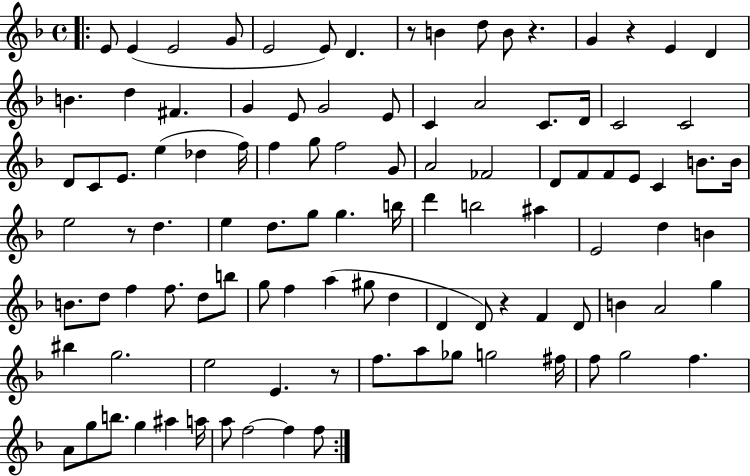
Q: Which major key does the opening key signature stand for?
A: F major